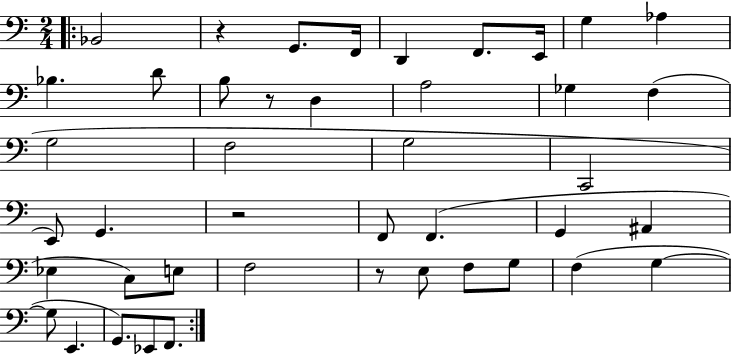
Bb2/h R/q G2/e. F2/s D2/q F2/e. E2/s G3/q Ab3/q Bb3/q. D4/e B3/e R/e D3/q A3/h Gb3/q F3/q G3/h F3/h G3/h C2/h E2/e G2/q. R/h F2/e F2/q. G2/q A#2/q Eb3/q C3/e E3/e F3/h R/e E3/e F3/e G3/e F3/q G3/q G3/e E2/q. G2/e. Eb2/e F2/e.